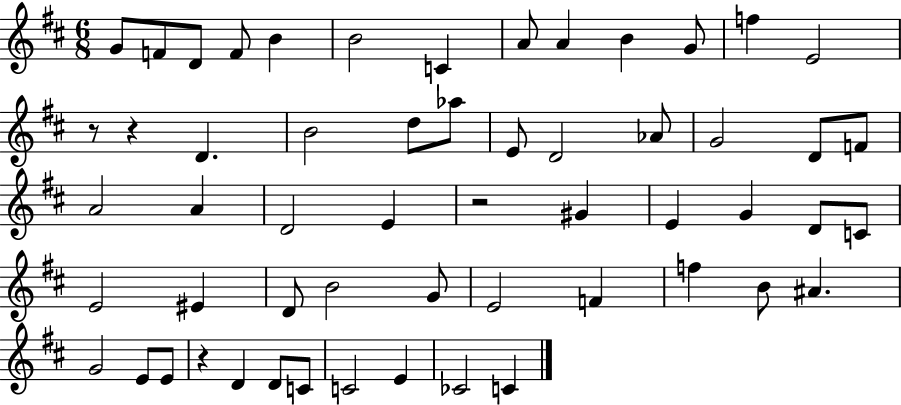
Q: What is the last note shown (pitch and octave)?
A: C4